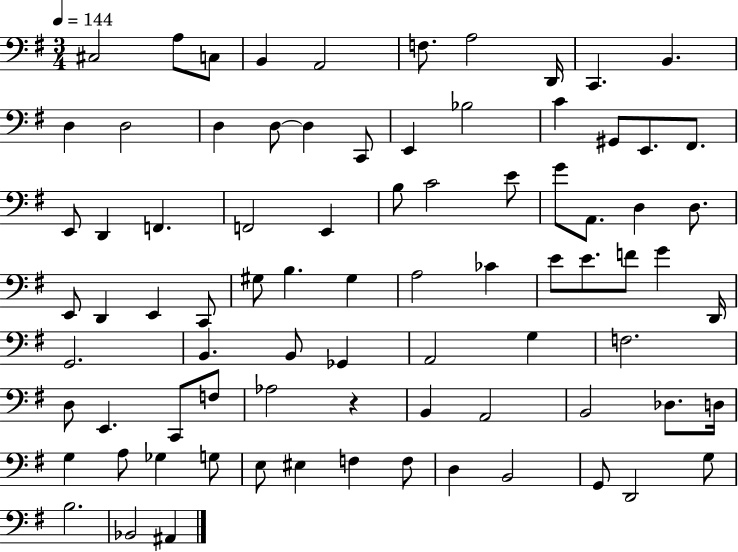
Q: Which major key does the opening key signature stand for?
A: G major